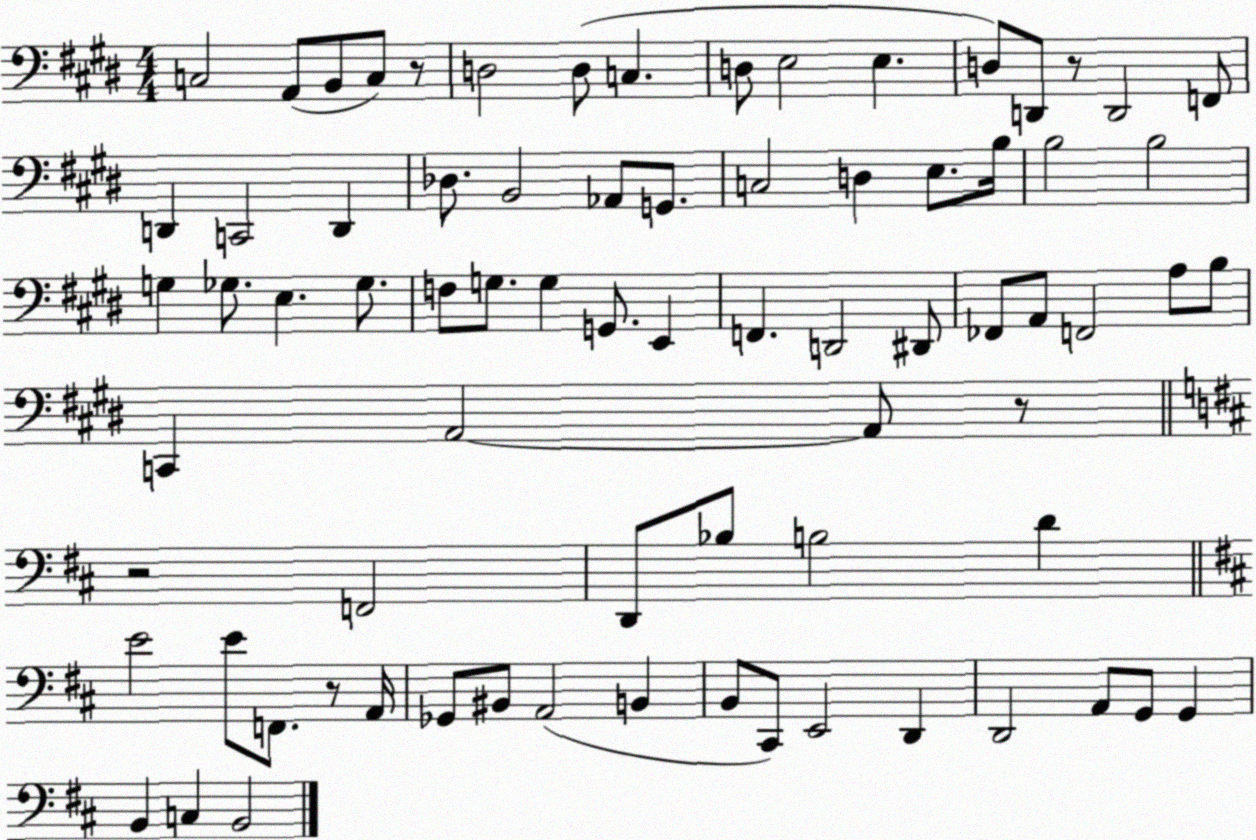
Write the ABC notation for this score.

X:1
T:
M:4/4
L:1/8
K:E clef=bass
=C,4 (A,, B,, =C,) z | =D,4 (=D, =C,3 | =D, E,4 E,3 | =D,) =D,, z =D,,4 =F,, |
=D,,2 =C,,4 =D,,2 | _D,3/2 B,,4 _A,, =G,,3/2 | =C,4 =D,2 E,3/2 B,/2 | B,4 B,4 |
=G,2 _G,3/2 E,3 _G,3/2 | =F, =G,3/2 =G,2 =G,,3/2 E,,2 | =F,,3 =D,,4 ^D,, | _F,, A,, =F,,4 A, B, |
=C,,2 A,,4- A,, z ||
K:D clef=bass
z4 =F,,4 | D,, _B, =B,4 D2 ||
K:D clef=bass
E4 E =F,,3/2 z A,,/2 | _G,, ^B,, (A,,4 =B,,2 | B,, C,,) E,,4 D,,2 | D,,4 A,, G,, G,,2 |
B,,2 =C,2 B,,4 |]